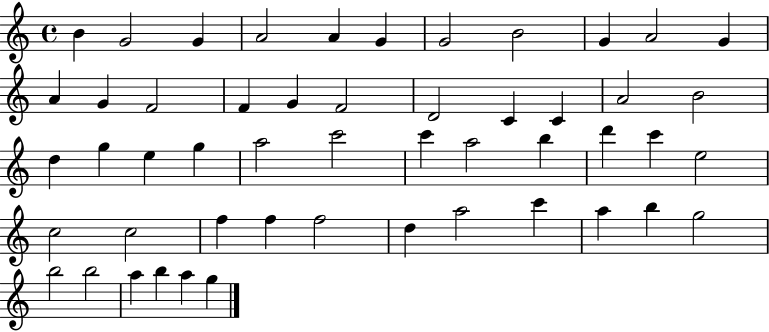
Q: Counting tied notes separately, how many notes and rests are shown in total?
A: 51